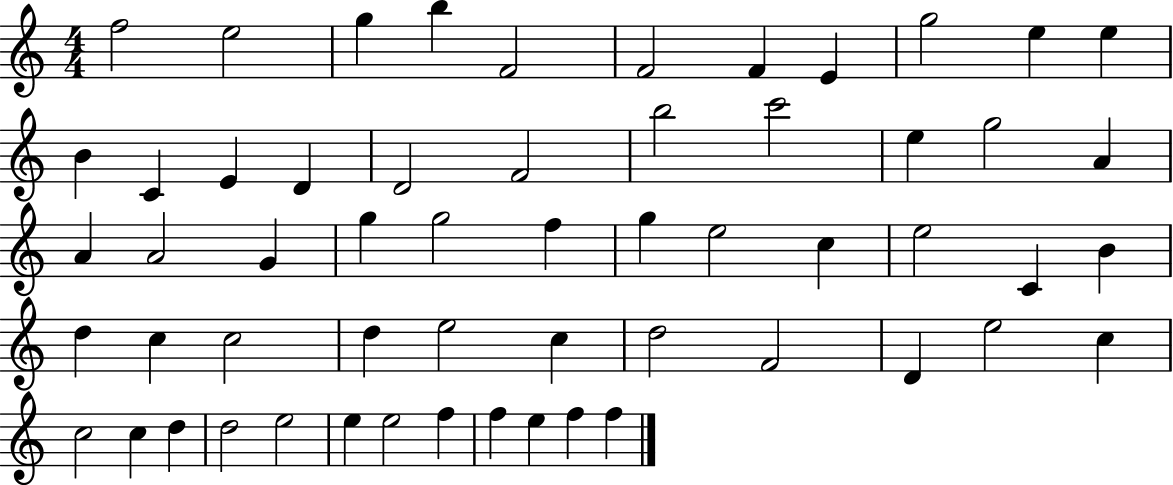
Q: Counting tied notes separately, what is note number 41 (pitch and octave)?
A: D5